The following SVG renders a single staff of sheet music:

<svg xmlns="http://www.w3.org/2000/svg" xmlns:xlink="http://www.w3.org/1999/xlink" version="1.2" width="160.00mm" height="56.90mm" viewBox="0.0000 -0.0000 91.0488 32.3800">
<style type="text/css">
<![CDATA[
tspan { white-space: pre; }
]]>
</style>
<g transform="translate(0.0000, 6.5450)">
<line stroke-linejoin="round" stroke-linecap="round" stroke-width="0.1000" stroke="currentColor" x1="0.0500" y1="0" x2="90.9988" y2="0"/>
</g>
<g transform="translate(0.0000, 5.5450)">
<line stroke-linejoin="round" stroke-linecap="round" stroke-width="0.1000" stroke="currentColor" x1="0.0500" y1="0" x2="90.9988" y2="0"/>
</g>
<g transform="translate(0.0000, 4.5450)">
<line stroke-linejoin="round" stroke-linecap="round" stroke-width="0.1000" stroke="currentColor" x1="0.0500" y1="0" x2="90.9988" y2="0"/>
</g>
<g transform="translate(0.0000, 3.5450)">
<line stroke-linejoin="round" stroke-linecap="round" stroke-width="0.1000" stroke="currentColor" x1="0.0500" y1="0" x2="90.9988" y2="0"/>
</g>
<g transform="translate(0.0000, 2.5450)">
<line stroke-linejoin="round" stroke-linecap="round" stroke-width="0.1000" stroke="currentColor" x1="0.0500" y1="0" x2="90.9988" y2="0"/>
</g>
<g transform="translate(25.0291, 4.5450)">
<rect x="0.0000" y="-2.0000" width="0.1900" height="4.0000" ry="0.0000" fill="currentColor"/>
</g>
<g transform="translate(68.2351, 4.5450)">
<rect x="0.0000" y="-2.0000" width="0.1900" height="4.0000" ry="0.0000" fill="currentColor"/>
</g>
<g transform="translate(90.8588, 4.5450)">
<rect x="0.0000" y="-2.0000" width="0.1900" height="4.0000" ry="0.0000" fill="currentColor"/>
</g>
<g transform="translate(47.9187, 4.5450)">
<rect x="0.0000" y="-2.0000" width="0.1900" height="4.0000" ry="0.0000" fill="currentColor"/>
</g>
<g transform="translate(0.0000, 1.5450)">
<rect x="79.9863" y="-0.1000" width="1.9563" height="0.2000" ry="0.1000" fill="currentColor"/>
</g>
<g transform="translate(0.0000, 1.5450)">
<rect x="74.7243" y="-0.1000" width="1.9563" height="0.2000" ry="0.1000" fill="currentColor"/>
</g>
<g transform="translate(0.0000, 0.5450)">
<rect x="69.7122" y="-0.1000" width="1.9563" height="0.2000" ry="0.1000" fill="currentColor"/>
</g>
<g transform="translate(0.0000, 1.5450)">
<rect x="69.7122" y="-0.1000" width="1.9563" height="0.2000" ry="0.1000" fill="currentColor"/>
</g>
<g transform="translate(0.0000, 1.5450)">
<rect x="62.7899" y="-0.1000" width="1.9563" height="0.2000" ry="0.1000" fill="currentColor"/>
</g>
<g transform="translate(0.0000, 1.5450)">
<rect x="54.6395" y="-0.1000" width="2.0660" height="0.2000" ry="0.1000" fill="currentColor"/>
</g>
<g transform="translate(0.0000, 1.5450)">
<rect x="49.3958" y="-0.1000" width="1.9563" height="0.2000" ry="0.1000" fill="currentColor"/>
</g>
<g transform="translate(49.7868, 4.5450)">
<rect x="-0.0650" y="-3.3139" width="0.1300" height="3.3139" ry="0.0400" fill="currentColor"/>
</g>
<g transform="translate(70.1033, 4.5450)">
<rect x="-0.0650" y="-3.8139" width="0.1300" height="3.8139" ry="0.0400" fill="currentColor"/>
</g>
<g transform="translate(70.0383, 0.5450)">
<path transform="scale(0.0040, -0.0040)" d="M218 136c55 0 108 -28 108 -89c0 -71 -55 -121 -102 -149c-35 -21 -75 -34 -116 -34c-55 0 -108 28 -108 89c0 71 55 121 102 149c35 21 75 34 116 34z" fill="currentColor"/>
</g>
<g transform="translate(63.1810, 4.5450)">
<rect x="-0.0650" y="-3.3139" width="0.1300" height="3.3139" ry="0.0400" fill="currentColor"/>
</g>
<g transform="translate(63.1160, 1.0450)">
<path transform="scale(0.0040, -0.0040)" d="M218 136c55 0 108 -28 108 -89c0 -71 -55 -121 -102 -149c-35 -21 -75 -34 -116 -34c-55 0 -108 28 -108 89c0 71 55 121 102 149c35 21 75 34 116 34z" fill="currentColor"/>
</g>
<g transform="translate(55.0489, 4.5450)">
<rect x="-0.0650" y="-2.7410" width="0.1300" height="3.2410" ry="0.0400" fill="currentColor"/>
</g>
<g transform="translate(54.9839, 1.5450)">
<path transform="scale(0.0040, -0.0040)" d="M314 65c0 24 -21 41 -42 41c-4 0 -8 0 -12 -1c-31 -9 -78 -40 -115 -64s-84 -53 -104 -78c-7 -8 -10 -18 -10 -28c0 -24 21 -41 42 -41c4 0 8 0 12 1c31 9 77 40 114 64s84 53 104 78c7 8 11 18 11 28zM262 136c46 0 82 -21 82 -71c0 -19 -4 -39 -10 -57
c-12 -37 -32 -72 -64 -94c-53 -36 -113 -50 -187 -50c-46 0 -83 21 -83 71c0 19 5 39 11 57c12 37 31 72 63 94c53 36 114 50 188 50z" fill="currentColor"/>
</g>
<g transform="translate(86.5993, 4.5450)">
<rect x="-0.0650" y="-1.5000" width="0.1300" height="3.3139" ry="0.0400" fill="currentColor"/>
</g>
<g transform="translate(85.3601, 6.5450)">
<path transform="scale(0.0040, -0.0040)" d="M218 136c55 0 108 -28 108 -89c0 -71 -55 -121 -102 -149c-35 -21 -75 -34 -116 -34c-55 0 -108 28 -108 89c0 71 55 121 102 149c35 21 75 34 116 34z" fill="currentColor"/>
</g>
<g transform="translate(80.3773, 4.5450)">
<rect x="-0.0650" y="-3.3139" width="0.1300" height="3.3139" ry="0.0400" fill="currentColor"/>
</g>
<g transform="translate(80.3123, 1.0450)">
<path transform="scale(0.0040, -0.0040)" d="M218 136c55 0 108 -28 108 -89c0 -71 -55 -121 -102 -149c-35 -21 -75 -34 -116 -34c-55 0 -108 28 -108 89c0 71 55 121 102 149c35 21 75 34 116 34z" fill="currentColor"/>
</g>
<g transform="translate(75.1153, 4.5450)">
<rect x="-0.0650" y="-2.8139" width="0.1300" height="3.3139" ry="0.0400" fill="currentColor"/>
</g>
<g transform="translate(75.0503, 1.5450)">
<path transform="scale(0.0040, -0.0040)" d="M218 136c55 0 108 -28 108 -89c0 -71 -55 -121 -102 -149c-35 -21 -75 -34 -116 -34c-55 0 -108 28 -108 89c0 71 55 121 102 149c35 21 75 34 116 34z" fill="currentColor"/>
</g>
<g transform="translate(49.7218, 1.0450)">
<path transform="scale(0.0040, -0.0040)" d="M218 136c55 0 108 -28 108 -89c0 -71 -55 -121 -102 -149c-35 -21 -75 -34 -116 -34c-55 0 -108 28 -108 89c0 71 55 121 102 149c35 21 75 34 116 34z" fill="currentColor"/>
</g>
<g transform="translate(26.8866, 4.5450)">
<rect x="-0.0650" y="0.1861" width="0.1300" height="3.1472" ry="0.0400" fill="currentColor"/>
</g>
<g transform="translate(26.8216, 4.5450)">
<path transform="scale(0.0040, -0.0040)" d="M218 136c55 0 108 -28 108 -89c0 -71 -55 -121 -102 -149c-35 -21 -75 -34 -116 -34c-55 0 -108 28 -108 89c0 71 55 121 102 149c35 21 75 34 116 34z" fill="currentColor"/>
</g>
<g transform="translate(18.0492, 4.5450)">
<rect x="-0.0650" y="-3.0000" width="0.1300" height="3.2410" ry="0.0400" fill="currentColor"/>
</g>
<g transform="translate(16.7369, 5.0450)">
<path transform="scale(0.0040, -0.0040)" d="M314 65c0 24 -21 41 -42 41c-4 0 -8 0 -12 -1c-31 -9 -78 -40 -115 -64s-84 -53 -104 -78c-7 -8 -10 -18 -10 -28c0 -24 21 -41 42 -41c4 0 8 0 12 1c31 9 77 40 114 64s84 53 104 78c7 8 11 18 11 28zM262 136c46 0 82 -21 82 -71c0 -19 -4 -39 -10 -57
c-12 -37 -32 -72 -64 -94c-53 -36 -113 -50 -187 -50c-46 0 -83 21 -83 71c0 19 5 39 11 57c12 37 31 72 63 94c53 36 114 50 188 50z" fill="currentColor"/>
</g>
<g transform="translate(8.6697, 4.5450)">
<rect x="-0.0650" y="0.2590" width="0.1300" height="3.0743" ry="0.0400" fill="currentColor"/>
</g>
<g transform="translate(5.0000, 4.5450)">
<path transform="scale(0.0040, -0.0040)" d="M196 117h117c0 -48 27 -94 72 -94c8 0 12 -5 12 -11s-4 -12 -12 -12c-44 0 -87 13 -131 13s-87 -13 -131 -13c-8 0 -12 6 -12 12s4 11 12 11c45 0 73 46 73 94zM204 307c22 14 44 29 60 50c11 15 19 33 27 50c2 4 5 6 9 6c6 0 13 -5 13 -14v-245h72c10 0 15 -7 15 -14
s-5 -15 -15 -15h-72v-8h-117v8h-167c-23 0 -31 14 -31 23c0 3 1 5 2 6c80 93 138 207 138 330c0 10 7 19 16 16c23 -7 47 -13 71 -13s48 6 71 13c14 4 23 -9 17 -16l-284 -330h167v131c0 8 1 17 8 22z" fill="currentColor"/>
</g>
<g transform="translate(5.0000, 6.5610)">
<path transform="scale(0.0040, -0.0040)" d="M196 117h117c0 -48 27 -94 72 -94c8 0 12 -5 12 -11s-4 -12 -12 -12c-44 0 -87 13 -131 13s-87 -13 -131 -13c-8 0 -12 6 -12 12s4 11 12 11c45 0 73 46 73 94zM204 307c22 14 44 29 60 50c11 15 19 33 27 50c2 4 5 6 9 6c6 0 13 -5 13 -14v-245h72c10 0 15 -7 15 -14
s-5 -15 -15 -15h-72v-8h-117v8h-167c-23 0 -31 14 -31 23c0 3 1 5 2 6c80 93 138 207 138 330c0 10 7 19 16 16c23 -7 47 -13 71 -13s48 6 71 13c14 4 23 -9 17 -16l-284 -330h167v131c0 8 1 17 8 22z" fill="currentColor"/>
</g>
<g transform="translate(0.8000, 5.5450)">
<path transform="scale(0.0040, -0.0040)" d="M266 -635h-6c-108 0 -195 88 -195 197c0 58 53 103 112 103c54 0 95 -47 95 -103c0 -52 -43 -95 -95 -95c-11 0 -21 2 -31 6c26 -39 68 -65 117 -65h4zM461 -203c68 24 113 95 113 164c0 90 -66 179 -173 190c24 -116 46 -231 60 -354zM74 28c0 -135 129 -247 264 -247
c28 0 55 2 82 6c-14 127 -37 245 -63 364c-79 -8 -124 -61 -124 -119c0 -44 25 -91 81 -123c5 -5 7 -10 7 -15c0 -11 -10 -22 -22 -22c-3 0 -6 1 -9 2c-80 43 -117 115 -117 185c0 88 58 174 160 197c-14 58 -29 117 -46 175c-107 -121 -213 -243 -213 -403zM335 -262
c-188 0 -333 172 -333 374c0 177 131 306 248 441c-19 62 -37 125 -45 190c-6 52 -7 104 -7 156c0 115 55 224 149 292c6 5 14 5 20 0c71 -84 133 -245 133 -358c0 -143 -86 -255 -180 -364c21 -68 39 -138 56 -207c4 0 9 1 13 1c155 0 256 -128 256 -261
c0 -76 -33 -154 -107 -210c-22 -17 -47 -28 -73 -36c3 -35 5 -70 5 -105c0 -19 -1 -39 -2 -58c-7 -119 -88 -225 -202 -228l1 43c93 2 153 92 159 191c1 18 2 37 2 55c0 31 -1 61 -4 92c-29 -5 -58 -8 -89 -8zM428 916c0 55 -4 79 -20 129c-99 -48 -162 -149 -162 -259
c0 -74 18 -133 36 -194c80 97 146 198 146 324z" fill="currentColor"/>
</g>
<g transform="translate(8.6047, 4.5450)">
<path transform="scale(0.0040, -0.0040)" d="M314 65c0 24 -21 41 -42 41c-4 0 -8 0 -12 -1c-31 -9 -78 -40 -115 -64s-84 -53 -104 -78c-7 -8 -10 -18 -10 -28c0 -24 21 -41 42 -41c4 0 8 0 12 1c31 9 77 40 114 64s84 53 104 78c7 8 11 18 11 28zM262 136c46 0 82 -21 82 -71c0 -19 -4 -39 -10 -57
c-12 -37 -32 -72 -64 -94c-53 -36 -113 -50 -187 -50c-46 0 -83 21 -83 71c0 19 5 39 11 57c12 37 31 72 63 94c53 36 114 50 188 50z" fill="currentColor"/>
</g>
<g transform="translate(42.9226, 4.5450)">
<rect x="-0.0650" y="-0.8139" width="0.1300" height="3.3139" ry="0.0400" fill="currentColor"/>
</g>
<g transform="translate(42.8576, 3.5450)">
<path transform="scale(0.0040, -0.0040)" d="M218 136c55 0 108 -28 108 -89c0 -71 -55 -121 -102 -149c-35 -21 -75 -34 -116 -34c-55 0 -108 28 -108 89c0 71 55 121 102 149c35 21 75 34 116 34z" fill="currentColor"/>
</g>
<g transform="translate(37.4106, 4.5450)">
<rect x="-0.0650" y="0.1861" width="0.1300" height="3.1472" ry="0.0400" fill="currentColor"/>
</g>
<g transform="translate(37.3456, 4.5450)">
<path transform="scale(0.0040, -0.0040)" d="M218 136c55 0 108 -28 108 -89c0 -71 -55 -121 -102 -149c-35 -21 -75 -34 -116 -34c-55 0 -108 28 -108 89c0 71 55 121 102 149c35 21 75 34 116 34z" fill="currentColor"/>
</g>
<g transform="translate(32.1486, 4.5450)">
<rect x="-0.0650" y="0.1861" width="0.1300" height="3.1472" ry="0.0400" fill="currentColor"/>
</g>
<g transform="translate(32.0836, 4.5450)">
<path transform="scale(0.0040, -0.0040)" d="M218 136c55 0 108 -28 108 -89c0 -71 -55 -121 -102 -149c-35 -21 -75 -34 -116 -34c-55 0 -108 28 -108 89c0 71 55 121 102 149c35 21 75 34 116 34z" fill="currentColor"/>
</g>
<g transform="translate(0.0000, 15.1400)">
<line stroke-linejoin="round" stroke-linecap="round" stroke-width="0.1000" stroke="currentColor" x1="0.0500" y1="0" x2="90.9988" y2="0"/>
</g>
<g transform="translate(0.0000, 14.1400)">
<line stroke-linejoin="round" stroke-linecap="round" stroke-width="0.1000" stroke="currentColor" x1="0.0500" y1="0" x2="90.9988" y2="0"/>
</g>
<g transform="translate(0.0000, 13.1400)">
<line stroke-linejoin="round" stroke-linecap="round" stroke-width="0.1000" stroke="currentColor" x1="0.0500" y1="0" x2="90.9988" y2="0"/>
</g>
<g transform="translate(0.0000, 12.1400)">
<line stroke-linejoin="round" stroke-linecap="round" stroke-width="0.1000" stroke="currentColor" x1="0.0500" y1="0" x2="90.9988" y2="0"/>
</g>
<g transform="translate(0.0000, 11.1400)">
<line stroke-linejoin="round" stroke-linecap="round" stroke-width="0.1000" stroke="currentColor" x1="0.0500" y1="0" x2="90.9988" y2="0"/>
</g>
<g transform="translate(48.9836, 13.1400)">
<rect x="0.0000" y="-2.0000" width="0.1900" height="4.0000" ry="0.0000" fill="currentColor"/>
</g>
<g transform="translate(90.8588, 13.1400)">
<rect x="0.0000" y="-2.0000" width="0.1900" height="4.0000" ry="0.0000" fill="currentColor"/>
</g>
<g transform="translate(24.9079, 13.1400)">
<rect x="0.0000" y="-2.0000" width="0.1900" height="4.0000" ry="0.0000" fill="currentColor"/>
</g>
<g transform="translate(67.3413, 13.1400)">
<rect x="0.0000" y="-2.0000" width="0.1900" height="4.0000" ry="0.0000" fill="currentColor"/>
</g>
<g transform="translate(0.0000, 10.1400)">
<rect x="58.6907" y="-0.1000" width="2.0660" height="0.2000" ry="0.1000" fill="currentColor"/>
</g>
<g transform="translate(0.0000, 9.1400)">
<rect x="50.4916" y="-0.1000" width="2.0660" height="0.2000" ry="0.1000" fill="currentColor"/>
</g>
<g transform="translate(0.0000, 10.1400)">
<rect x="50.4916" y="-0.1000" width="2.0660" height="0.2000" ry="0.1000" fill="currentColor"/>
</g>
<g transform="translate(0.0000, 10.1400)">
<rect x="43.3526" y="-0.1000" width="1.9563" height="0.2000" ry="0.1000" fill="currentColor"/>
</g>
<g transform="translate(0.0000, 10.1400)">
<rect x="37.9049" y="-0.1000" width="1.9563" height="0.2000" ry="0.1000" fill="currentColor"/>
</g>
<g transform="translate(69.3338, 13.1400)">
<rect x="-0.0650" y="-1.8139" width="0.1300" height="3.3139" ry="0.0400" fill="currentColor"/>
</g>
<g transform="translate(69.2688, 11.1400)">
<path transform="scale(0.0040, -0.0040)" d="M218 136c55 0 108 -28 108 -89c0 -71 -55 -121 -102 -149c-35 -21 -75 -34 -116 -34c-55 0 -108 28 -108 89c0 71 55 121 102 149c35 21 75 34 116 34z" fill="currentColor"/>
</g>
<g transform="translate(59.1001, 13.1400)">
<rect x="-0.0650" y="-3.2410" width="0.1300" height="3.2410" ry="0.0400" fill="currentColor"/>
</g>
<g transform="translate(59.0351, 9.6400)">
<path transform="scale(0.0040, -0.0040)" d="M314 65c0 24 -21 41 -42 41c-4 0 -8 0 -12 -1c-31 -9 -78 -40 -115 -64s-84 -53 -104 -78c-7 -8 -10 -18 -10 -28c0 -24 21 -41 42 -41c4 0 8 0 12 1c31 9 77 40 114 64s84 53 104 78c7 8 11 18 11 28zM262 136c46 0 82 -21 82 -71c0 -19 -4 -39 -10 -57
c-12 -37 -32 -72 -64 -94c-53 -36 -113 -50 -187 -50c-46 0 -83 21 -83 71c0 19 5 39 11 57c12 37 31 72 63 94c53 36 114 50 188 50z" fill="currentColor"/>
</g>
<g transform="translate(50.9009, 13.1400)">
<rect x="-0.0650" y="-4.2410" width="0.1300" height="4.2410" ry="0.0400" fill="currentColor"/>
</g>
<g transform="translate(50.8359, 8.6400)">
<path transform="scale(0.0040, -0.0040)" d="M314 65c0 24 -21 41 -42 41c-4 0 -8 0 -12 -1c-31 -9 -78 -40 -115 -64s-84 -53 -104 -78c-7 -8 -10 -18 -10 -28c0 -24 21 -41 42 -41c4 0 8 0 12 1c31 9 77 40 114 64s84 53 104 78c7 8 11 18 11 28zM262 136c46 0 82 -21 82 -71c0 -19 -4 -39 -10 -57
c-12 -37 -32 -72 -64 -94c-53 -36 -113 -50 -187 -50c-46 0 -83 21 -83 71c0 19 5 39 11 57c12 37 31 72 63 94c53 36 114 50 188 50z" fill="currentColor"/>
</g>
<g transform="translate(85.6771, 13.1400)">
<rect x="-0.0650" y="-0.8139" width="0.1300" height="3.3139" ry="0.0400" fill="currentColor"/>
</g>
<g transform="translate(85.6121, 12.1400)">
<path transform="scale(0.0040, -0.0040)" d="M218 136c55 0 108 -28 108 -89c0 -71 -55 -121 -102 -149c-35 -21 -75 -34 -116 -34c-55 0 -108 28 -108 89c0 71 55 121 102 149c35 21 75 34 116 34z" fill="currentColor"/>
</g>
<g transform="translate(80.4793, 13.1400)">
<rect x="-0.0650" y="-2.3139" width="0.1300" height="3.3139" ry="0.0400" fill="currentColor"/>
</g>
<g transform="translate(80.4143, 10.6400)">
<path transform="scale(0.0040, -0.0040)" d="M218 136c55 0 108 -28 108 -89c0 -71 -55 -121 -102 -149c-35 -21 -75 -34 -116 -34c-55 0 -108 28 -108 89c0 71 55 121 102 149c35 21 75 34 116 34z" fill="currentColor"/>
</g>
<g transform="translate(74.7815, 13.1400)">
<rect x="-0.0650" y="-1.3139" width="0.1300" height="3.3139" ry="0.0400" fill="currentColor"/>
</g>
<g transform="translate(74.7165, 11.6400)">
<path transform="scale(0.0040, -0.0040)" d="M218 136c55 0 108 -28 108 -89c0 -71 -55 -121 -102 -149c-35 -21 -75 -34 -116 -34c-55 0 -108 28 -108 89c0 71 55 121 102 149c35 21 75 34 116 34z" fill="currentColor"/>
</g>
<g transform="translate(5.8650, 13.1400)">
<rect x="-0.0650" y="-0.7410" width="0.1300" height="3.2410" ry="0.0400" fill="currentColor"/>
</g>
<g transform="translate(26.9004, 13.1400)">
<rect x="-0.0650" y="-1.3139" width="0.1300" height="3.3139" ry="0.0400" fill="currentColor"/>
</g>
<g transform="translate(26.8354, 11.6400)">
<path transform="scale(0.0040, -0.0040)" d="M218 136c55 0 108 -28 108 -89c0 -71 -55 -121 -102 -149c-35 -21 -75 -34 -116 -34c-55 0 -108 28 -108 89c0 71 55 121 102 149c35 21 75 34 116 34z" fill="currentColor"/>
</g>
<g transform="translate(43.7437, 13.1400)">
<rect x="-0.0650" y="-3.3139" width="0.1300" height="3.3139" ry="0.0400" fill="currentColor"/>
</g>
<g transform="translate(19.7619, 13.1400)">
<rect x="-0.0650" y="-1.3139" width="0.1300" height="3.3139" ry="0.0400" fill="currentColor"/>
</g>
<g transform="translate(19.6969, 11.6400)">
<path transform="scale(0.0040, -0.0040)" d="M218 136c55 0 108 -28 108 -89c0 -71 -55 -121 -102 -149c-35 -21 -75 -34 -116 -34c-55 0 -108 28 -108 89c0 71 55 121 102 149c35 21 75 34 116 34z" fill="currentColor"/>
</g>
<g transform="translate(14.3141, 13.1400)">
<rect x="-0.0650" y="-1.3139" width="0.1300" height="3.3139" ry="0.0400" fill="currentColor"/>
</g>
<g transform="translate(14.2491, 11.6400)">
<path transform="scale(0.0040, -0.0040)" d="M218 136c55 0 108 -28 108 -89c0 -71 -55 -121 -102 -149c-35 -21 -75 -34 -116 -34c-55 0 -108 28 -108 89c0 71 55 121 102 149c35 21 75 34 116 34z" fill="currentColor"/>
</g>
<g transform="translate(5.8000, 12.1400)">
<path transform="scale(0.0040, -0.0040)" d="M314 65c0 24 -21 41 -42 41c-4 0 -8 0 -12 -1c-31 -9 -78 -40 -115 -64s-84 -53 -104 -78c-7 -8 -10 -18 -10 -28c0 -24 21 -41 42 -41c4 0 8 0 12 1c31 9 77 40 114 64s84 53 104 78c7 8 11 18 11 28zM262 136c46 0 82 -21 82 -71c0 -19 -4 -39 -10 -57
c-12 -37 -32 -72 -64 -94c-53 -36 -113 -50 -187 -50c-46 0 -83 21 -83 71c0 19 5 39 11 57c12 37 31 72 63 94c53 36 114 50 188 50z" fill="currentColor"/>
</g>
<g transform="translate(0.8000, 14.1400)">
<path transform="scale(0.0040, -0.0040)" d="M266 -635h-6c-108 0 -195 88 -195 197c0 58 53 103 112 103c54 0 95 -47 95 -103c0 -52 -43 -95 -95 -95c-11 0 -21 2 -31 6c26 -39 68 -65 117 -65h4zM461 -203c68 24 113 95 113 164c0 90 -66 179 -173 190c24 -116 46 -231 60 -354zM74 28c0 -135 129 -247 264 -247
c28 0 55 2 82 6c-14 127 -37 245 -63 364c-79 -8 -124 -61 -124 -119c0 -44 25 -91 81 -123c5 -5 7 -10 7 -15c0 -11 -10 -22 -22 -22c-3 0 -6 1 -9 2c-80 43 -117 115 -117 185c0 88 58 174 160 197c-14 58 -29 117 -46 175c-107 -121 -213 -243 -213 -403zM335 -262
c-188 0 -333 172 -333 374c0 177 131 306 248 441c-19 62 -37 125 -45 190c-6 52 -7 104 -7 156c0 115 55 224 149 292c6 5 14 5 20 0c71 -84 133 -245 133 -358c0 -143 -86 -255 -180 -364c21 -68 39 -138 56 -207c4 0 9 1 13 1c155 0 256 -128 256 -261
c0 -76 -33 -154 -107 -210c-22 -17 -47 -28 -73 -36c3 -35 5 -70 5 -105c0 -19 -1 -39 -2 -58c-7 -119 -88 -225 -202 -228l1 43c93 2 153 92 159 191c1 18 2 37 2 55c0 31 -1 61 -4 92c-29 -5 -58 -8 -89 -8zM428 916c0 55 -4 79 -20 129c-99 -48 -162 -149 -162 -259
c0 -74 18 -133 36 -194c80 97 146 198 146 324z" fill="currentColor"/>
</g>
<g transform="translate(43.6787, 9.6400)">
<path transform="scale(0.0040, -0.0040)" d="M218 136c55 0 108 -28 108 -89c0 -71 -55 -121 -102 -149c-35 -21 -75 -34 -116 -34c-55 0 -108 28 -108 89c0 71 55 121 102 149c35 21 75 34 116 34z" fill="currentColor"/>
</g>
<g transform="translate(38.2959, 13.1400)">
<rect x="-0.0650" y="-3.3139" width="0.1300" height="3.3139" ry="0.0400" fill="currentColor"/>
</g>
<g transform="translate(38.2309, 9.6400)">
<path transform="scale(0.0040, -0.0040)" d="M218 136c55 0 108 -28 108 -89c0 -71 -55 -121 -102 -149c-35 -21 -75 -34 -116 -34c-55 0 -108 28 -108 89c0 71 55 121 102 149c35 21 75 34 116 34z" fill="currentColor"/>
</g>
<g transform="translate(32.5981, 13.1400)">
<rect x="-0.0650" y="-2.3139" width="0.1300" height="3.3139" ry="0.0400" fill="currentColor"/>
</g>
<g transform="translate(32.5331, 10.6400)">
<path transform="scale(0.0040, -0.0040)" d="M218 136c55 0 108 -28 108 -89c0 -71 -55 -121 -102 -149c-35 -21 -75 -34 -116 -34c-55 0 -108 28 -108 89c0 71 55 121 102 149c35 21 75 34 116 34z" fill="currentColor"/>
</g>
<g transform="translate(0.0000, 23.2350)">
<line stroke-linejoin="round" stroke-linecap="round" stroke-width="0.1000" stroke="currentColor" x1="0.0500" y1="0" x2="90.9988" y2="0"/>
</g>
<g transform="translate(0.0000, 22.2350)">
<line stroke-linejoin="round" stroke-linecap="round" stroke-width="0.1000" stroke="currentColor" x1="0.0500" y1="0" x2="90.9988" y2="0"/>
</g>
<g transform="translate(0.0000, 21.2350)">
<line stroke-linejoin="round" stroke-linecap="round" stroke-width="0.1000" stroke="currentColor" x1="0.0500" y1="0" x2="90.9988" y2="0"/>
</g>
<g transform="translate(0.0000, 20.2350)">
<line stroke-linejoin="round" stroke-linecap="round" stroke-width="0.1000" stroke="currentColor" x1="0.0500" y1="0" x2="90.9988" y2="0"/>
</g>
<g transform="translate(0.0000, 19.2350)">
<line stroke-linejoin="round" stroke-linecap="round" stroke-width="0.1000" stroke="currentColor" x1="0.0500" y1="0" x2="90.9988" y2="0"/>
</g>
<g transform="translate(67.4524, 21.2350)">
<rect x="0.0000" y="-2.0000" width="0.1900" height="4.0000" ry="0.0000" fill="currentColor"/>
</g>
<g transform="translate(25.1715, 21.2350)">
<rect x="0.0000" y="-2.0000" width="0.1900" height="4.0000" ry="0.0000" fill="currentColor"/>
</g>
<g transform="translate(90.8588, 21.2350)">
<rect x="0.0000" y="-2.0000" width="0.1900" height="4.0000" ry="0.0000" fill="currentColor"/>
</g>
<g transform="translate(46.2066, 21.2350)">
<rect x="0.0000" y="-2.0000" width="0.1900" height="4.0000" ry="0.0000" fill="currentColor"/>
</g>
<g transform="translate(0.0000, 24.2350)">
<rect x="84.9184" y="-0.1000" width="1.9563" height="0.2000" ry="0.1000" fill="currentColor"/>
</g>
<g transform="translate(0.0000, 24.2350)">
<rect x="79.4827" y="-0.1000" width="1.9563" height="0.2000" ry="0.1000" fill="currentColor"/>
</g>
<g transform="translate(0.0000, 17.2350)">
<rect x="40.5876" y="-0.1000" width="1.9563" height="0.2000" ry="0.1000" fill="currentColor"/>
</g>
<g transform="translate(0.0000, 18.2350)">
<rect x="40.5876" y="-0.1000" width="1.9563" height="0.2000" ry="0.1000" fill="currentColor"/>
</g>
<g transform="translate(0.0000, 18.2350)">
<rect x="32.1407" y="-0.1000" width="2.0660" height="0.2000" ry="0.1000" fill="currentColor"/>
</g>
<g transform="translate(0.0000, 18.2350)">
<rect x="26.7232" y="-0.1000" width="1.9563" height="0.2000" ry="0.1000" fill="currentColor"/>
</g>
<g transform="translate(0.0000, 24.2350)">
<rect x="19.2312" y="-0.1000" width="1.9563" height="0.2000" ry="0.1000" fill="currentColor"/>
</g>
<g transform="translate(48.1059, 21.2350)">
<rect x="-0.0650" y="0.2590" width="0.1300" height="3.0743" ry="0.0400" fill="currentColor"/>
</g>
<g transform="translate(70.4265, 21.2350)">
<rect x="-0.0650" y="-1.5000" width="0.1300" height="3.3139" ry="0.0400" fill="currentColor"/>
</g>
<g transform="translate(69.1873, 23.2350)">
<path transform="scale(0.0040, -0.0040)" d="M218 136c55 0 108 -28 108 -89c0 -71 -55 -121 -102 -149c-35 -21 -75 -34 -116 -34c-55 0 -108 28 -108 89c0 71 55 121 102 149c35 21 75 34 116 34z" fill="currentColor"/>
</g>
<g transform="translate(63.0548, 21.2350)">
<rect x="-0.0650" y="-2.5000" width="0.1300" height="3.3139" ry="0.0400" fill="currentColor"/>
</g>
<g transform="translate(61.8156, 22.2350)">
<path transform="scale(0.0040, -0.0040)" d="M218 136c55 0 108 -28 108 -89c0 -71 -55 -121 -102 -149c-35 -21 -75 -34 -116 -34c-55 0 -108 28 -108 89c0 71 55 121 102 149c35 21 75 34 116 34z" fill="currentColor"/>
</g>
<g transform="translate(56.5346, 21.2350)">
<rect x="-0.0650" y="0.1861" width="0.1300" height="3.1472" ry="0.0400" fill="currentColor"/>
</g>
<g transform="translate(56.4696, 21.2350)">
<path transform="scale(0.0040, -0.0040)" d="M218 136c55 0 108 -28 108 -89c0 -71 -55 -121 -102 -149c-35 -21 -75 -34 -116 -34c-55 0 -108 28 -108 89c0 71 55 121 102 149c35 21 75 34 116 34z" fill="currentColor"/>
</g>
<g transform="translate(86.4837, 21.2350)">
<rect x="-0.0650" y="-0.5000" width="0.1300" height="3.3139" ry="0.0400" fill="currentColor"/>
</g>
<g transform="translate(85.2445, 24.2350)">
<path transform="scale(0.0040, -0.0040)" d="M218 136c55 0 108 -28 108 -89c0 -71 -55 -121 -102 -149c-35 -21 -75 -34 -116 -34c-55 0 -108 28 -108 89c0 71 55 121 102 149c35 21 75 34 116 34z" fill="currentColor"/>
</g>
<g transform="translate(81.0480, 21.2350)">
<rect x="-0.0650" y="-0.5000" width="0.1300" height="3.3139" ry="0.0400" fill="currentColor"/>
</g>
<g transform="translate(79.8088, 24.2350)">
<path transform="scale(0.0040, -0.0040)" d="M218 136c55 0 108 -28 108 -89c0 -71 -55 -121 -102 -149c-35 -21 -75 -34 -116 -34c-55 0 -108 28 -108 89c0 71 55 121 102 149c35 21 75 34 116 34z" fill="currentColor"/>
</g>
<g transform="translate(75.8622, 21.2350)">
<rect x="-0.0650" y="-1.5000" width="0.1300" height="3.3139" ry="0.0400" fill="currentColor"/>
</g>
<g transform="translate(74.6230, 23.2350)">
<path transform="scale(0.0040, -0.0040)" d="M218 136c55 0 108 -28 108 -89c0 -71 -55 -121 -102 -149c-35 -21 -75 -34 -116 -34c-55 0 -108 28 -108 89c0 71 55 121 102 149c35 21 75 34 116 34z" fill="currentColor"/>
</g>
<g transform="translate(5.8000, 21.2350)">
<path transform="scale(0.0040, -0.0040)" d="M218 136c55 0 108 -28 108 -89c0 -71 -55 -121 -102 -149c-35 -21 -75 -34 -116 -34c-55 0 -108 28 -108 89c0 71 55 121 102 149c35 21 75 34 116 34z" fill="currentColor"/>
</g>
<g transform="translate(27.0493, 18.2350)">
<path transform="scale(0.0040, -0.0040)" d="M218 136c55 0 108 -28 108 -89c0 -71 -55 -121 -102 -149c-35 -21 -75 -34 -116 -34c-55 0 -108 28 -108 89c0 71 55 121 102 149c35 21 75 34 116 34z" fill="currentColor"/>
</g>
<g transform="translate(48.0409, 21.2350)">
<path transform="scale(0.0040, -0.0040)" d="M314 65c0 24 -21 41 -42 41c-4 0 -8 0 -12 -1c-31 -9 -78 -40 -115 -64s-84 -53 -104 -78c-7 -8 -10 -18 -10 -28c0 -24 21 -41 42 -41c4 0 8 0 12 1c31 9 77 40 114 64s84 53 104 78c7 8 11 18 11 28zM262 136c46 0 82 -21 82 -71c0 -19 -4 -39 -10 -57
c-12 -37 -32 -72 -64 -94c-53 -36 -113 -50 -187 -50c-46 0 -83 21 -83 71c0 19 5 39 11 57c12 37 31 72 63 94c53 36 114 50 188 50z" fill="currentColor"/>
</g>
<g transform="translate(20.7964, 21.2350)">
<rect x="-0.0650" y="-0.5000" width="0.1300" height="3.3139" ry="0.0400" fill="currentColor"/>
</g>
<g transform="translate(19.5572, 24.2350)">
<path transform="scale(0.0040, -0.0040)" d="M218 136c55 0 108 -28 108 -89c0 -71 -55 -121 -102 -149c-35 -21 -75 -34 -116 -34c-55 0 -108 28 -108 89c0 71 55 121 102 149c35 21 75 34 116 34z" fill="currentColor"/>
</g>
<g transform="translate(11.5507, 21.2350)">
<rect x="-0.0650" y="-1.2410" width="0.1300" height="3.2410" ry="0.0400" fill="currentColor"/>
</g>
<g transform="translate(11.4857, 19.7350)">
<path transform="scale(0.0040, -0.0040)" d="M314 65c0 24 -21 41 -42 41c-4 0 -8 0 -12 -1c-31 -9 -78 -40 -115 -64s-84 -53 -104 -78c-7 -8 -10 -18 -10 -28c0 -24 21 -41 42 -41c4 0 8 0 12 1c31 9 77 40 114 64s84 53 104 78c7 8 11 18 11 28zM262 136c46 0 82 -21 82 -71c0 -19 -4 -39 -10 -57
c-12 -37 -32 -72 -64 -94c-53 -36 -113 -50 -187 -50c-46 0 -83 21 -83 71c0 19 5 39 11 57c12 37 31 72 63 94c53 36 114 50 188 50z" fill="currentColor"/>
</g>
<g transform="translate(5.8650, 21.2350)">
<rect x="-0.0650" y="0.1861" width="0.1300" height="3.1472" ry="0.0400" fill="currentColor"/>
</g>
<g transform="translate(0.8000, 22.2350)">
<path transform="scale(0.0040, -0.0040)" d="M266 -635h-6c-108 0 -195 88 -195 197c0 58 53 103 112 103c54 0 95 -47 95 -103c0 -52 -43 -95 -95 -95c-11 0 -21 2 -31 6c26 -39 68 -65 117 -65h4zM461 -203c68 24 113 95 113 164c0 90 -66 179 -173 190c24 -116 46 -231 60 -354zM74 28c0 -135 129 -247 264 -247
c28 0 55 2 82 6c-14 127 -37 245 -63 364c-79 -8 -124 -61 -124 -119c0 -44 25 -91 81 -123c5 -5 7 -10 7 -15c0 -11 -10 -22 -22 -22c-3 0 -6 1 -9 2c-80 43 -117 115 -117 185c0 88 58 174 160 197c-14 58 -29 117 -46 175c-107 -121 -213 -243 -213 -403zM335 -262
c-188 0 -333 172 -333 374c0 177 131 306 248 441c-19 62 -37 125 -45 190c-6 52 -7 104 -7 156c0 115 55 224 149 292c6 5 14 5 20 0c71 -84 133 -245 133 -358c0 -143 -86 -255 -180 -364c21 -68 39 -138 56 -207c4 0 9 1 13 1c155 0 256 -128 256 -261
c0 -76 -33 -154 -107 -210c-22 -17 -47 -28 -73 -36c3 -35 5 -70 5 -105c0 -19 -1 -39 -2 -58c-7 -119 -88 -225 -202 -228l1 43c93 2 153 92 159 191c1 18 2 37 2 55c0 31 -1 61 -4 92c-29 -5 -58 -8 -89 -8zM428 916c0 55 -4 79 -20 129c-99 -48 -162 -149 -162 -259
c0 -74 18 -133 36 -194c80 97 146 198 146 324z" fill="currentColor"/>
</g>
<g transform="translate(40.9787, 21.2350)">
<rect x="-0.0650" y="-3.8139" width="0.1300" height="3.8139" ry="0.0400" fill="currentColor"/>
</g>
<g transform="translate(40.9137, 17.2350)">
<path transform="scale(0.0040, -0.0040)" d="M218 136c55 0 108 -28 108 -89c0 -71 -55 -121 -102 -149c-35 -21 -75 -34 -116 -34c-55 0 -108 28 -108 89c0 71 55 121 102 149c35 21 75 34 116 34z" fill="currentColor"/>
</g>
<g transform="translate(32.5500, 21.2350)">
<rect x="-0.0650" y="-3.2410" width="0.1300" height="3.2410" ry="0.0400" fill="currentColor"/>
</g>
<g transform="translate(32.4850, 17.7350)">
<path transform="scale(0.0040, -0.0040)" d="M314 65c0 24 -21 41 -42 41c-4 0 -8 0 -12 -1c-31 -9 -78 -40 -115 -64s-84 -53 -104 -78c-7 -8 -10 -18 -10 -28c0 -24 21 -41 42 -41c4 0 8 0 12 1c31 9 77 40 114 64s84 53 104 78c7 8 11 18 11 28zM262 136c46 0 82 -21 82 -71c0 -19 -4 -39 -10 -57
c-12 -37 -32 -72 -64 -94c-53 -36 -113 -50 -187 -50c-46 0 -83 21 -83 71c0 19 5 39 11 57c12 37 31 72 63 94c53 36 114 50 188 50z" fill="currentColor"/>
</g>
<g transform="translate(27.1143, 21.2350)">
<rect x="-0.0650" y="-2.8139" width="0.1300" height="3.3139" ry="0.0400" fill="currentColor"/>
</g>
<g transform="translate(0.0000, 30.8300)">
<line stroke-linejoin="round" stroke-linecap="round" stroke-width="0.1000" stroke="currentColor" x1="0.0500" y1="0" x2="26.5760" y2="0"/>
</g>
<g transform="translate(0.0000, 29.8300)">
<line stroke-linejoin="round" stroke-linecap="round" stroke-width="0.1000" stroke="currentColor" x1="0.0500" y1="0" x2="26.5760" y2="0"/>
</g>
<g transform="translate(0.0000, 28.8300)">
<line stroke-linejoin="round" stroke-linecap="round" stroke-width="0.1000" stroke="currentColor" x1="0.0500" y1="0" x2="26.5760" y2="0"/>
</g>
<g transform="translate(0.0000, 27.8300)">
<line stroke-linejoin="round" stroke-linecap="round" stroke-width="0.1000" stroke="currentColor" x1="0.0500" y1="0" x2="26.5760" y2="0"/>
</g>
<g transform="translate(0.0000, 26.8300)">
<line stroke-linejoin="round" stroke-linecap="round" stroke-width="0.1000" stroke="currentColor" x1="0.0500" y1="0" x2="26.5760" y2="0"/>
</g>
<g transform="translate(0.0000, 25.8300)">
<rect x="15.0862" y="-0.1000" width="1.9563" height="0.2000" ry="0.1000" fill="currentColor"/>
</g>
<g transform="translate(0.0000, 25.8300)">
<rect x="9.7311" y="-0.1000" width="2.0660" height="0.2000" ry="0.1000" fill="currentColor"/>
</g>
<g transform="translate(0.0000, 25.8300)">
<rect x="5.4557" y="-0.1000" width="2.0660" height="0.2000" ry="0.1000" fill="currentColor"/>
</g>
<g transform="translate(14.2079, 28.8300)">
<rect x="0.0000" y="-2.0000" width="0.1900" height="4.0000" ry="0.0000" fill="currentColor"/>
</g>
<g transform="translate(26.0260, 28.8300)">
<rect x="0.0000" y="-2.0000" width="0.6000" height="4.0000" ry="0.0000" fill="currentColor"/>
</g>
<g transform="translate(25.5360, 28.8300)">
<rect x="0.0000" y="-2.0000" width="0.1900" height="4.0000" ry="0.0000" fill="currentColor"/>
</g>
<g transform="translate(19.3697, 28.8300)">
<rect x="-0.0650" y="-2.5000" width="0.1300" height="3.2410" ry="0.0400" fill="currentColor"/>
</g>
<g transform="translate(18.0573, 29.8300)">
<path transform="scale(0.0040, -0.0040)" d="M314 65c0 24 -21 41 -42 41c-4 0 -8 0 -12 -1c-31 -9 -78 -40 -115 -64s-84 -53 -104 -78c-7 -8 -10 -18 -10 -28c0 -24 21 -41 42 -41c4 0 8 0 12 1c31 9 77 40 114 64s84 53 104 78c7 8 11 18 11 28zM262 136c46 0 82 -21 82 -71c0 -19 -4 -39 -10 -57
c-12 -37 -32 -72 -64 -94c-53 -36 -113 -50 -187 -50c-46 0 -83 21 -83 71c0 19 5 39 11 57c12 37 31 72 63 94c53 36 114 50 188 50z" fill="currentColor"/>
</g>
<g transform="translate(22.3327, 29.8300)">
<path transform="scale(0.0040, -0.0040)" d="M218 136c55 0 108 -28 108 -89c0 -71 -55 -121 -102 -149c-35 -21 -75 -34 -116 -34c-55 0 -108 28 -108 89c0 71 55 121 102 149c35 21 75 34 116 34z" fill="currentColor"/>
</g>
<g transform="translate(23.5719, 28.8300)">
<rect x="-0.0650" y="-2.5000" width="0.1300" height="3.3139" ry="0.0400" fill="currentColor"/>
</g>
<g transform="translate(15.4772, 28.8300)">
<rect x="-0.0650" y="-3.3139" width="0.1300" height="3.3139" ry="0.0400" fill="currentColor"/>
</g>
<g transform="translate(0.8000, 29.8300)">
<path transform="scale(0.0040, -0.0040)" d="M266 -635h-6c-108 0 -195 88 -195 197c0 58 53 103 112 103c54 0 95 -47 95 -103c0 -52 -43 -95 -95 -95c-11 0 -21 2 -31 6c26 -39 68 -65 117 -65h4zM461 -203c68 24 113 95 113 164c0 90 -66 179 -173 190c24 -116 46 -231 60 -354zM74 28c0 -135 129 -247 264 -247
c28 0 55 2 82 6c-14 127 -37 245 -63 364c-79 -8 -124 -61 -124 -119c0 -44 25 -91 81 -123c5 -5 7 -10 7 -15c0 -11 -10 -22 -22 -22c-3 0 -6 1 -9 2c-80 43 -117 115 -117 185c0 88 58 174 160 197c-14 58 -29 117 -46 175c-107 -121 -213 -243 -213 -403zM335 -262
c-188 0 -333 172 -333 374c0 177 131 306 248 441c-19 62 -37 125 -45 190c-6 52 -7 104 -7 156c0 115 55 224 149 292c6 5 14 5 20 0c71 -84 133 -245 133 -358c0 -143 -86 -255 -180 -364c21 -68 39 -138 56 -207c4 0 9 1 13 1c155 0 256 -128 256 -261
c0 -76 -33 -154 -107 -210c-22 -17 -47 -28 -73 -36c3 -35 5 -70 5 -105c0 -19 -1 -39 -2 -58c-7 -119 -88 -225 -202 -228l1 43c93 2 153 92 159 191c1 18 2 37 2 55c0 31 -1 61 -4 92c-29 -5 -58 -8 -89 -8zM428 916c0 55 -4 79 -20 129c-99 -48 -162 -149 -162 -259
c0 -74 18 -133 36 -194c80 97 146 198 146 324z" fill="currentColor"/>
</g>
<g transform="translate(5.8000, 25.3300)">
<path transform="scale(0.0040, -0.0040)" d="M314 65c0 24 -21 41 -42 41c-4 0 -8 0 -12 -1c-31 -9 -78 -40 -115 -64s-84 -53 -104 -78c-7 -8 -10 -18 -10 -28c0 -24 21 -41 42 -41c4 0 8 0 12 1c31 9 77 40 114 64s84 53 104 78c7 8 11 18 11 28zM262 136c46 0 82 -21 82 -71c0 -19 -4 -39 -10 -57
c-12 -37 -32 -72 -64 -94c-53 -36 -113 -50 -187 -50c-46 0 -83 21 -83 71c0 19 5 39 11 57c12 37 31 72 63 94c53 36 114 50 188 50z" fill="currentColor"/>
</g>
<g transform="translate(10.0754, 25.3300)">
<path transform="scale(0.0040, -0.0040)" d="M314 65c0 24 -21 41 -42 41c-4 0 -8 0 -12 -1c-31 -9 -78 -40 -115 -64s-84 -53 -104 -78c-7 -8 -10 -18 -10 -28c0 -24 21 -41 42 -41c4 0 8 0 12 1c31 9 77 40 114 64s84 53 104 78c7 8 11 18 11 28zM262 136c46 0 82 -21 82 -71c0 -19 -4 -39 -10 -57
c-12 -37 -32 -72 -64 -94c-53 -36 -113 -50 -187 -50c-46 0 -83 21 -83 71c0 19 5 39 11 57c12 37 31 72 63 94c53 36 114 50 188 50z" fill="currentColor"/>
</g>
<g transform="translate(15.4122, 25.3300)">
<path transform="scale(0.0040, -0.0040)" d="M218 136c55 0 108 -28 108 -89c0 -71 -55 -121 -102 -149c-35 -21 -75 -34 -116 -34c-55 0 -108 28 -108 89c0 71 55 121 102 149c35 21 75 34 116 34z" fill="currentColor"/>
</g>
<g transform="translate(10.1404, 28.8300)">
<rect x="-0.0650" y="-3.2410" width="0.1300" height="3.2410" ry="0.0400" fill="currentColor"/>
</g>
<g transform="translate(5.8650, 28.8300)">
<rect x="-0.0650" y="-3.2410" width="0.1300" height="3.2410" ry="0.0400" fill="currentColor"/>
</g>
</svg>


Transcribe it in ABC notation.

X:1
T:
M:4/4
L:1/8
K:C
B4 A4 | B2 B2 B2 d2 | b2 a4 b2 | c'2 a2 b2 E2 |
d4 e2 e2 | e2 g2 b2 b2 | d'4 b4 | f2 e2 g2 d2 |
B2 e4 C2 | a2 b4 c'2 | B4 B2 G2 | E2 E2 C2 C2 |
b4 b4 | b2 G4 G2 |]